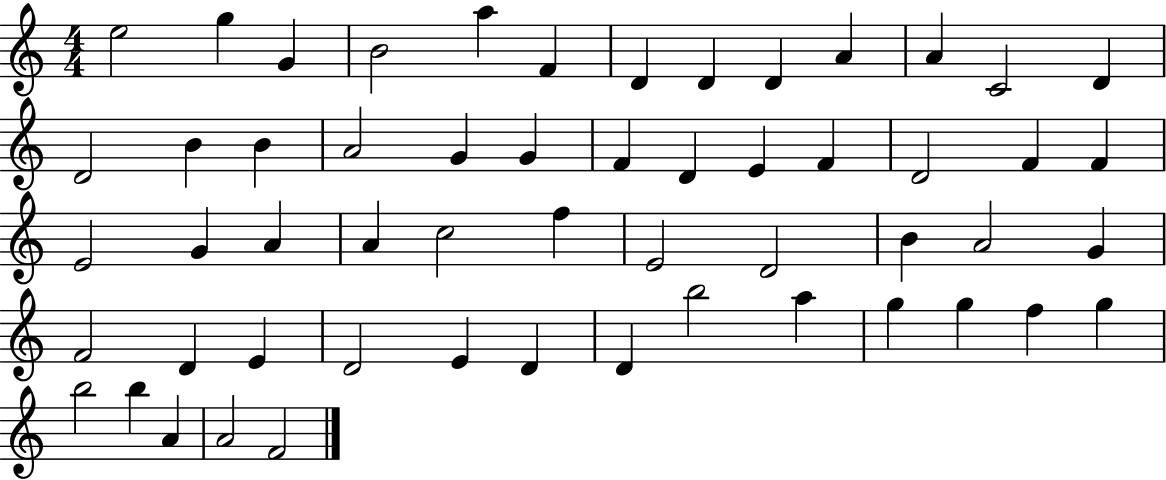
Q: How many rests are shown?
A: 0